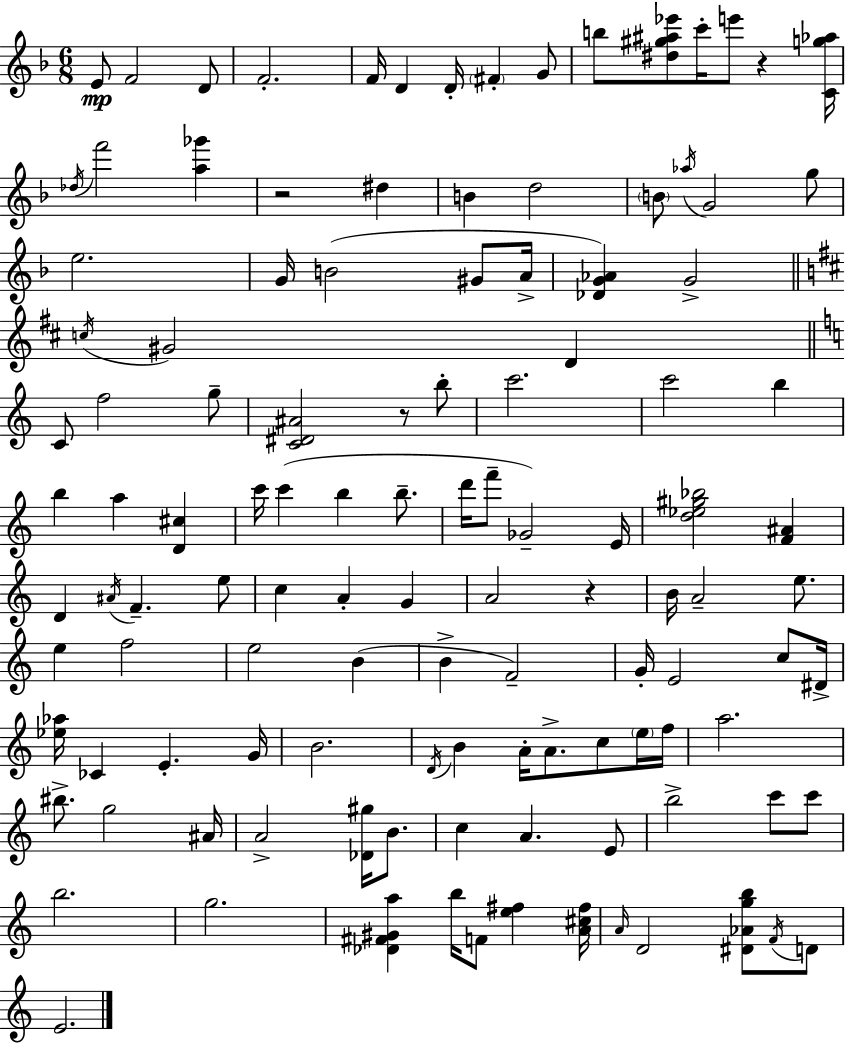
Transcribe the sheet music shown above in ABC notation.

X:1
T:
M:6/8
L:1/8
K:Dm
!mp!E F4 D | .F6 | F/2 D2 .D/2 .^F2 G | =b [^d^g^a_e'] .c'/2 =e' z2 [C=g_a]/2 |
{/_d/2} f'4 [a_g']2 | z4 ^d2 | =B2 d4 | =B {/_a/2} G4 g |
e6 | G/2 (=B4 ^G !accent!A/2 | [_DG_A]2) !accent!G4 ||
K:D
{/=c/2} ^G4 D2 ||
K:C
C f4 !tenuto!g | [C^D^A]4 z .b | c'6 | c'4 b2 |
b2 a2 [D^c]2 | c'/2 (c'2 b2 !tenuto!b3/2 | d'/2 !tenuto!f' !tenuto!_G4) E/2 | [d_e^g_b]4 [F^A]2 |
D2 {/^A/2} !tenuto!F3 e | c2 .A2 G2 | A4 z2 | B/2 !tenuto!A4 e3/2 |
e2 f4 | e4 (B2 | !accent!B2 !tenuto!F4) | .G/2 E4 c !accent!^D/2 |
[_e_a]/2 _C2 .=E3 G/2 | B6 | {/D/2} B2 .A/2 !accent!A3/2 c e/2 f/2 | a6 |
!accent!^b3/2 g4 ^A/2 | !accent!A4 [_D^g]/2 B3/2 | c2 A3 E | !accent!b4 c' c' |
b6 | g6 | [_D^F^Ga]2 b/2 =F [e^f]2 [A^c^f]/2 | {A/2} D4 [^D_Agb] {/F/2} =D |
E6 |]